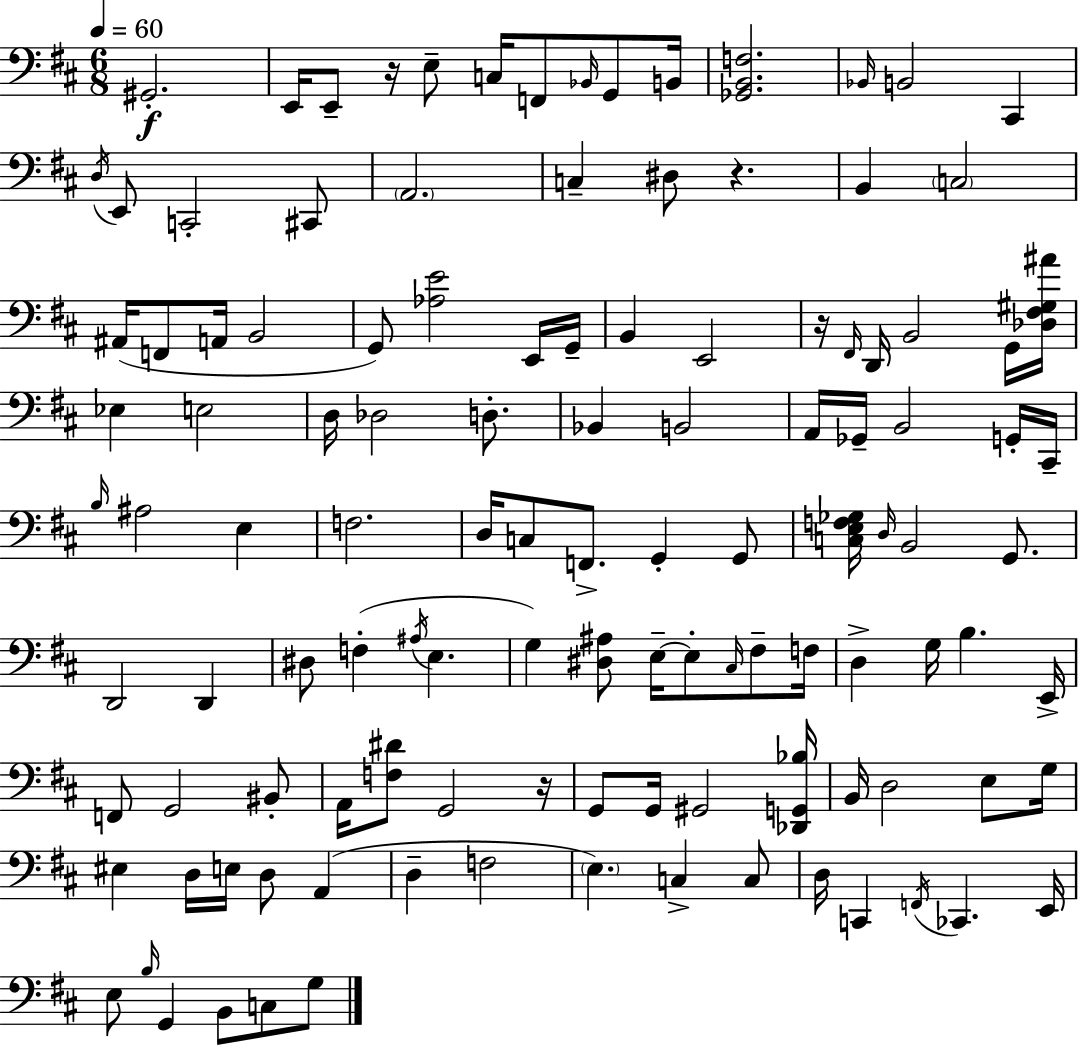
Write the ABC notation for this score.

X:1
T:
M:6/8
L:1/8
Q:1/4=60
K:D clef=bass
!f!.^G,,6 | E,,/2 !tenuto!E,, z/2 !tenuto!E, =C,/2 =F,, {_B,,/2} G,, =B,,/2 | [_G,,B,,=F,]6 | {_B,,/2} =B,,4 C,,2 |
{/D,/2} E,, .=C,,4 ^C,, | A,,6 | !tenuto!=C,2 ^D, z3 | B,,2 =C,4 |
(^A,,/2 =F,, =A,,/2 B,,4 | G,,) [_A,E]4 E,,/2 !tenuto!G,,/2 | B,,2 E,,4 | z/2 {F,,/2} D,,/2 B,,4 G,,/2 [_D,F,^G,^A]/2 |
_E,2 =E,4 | D,/2 _D,4 .=D,3/2 | _B,,2 =B,,4 | A,,/2 !tenuto!_G,,/2 B,,4 .=G,,/2 !tenuto!C,,/2 |
{B,/2} ^A,4 E,2 | =F,6 | D,/2 =C, !accent!=F,,3/2 .G,,2 G,, | [=C,E,=F,_G,]/2 {D,/2} B,,4 =G,,3/2 |
D,,4 D,,2 | ^D, (.=F,2 {/^A,/2} E,3 | G,2) [^D,^A,] !tenuto!E,/2- .E, {C,/2} !tenuto!F, =F,/2 | !accent!D,2 G,/2 B,3 !accent!E,,/2 |
=F,, G,,4 .^B,, | A,,/2 [=F,^D] G,,4 z/2 | G,, G,,/2 ^G,,4 [_D,,=G,,_B,]/2 | B,,/2 D,4 E, G,/2 |
^E,2 D,/2 =E,/2 D, (A,,2 | !tenuto!D,2 =F,4 | E,3) !accent!=C,2 =C, | D,/2 =C,,2 {/=F,,/2} _C,,3 E,,/2 |
E, {B,/2} G,,2 B,, =C, G, |]